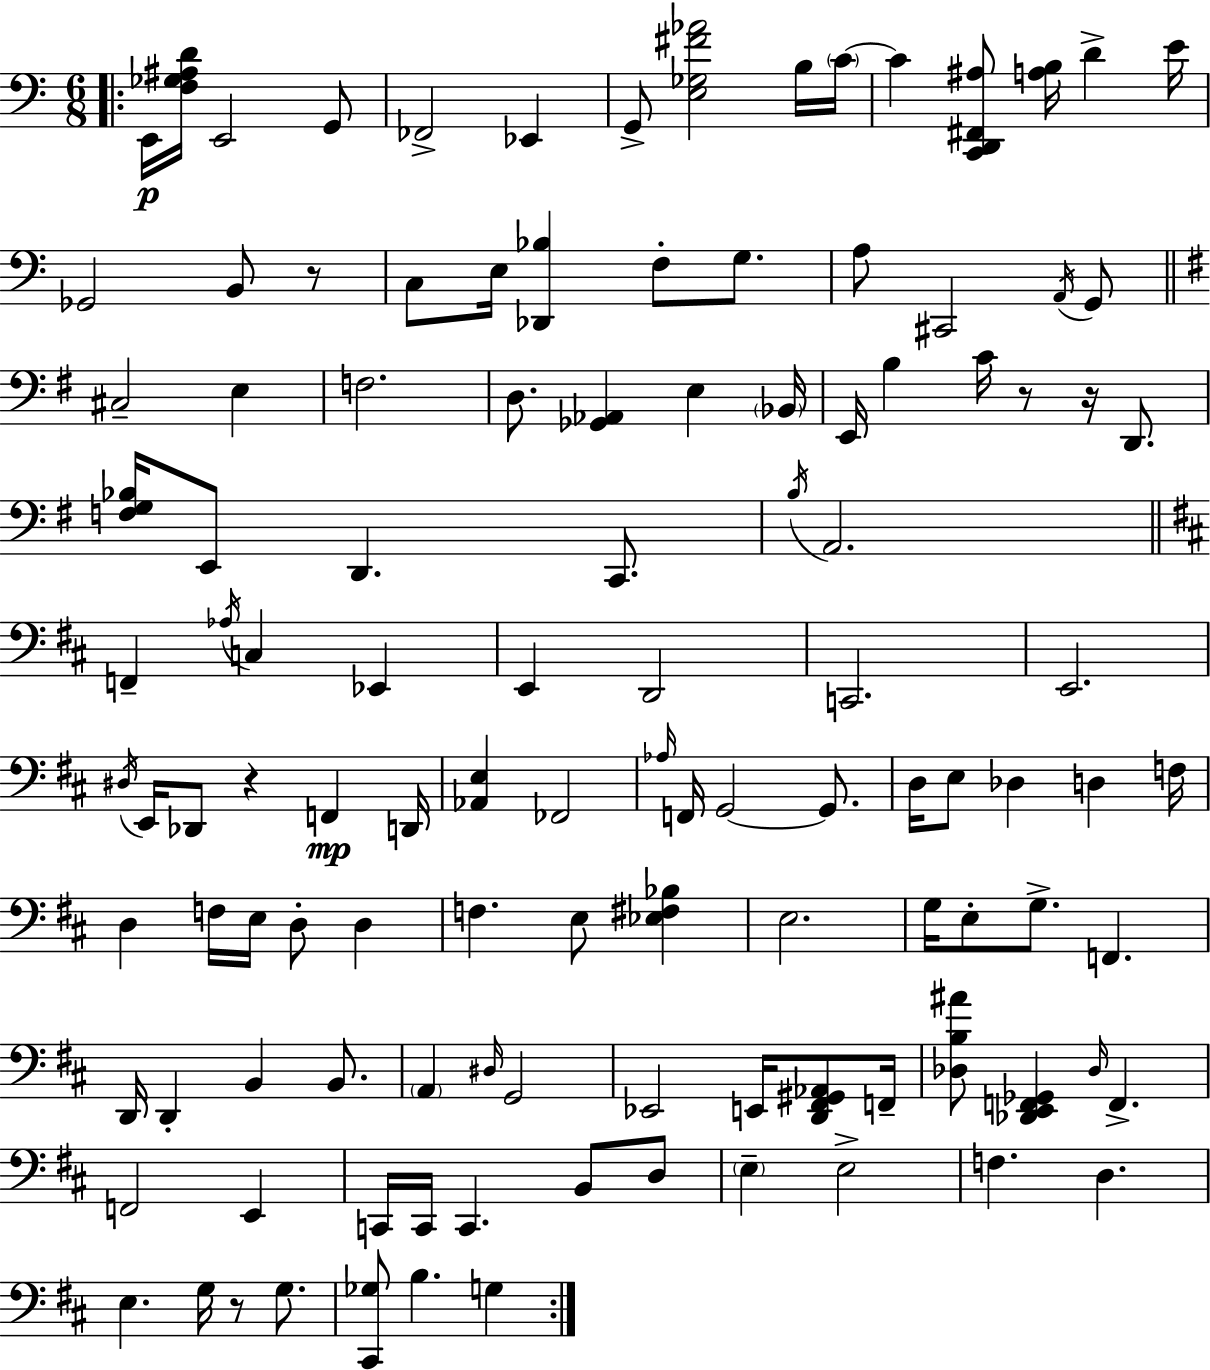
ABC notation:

X:1
T:
M:6/8
L:1/8
K:Am clef=bass
|: !p!E,,/2 [F,_G,^A,D]/2 E,,4 =G,, | !accent!_F,,4 _E,,2 | !accent!G,, [E,_G,^F_A]4 B,/2 C/2- | C2 [C,,D,,^F,,^A,] [=A,B,]/2 !accent!D2 E/2 |
_G,,4 B,, z | C, E,/2 [_D,,_B,]2 .F, G,3/2 | A, ^C,,4 {/A,,/2} G,, ||
K:Em clef=bass
!tenuto!^C,4 E,2 | =F,6 | D,3/2 [_G,,_A,,]2 E,2 _B,,/2 | E,,/2 B,2 C/2 z z/2 D,,3/2 |
[=F,G,_B,]/2 E,, D,,3 C,,3/2 | {/B,/2} A,,6 ||
K:Bm clef=bass
!tenuto!=F,,2 {/_A,/2} =C,2 _E,,2 | E,,2 D,,4 | =C,,6 | E,,6 |
{/^D,/2} E,,/2 _D,, z2 !mp!=F,,2 =D,,/2 | [_A,,E,]2 _F,,4 | {_A,/2} =F,,/2 G,,4- G,,3/2 | D,/2 E, _D,2 =D,2 =F,/2 |
D,2 =F,/2 E,/2 .D, D,2 | =F,3 E, [_E,^F,_B,]2 | E,6 | G,/2 .E, !accent!G,3/2 =F,,3 |
D,,/2 .D,,2 B,,2 B,,3/2 | A,,2 {^D,/2} G,,4 | _E,,4 =E,,/2 [D,,F,,^G,,_A,,] !tenuto!=F,,/2 | [_D,B,^A] [_D,,E,,=F,,_G,,]2 {_D,/2} !accent!=F,,3 |
=F,,4 E,,2 | =C,,/2 =C,,/2 =C,,3 B,, D, | !tenuto!E,2 !accent!E,4 | =F,3 D,3 |
E,3 G,/2 z G,3/2 | [C,,_G,] B,3 =G,2 :|